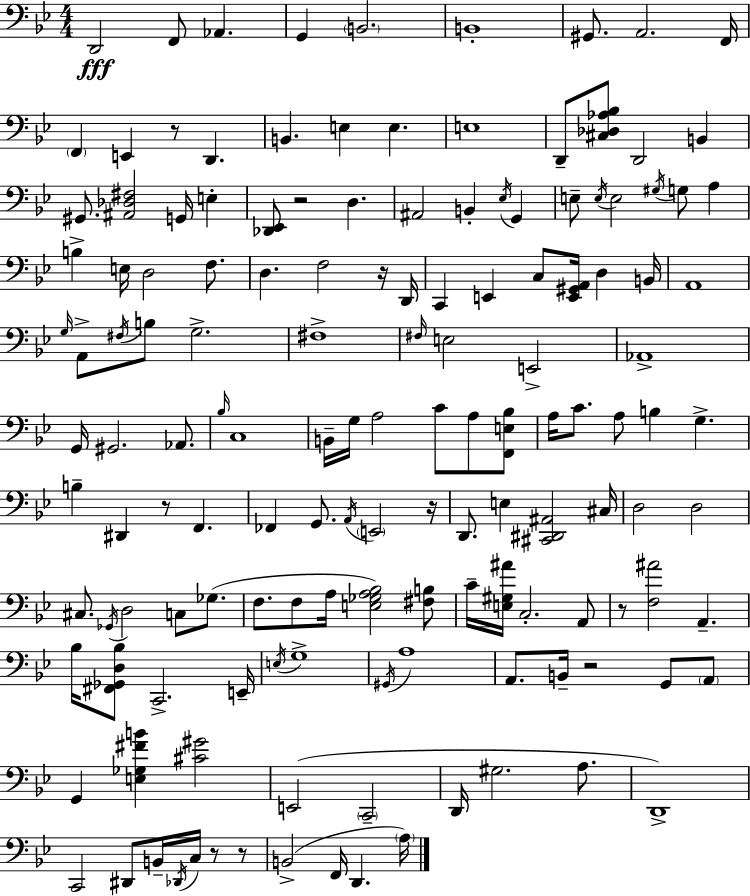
D2/h F2/e Ab2/q. G2/q B2/h. B2/w G#2/e. A2/h. F2/s F2/q E2/q R/e D2/q. B2/q. E3/q E3/q. E3/w D2/e [C#3,Db3,Ab3,Bb3]/e D2/h B2/q G#2/e. [A#2,Db3,F#3]/h G2/s E3/q [Db2,Eb2]/e R/h D3/q. A#2/h B2/q {Eb3/s} G2/q E3/e {E3/s} E3/h {G#3/s} G3/e A3/q B3/q E3/s D3/h F3/e. D3/q. F3/h R/s D2/s C2/q E2/q C3/e [E2,G#2,A2]/s D3/q B2/s A2/w {G3/s} A2/e {F#3/s} B3/e G3/h. F#3/w {F#3/s} E3/h E2/h Ab2/w G2/s G#2/h. Ab2/e. {Bb3/s} C3/w B2/s G3/s A3/h C4/e A3/e [F2,E3,Bb3]/e A3/s C4/e. A3/e B3/q G3/q. B3/q D#2/q R/e F2/q. Fb2/q G2/e. {A2/s} E2/h R/s D2/e. E3/q [C#2,D#2,A#2]/h C#3/s D3/h D3/h C#3/e. {Gb2/s} D3/h C3/e Gb3/e. F3/e. F3/e A3/s [E3,Gb3,A3,Bb3]/h [F#3,B3]/e C4/s [E3,G#3,A#4]/s C3/h. A2/e R/e [F3,A#4]/h A2/q. Bb3/s [F#2,Gb2,D3,Bb3]/e C2/h. E2/s {E3/s} G3/w {G#2/s} A3/w A2/e. B2/s R/h G2/e A2/e G2/q [E3,Gb3,F#4,B4]/q [C#4,G#4]/h E2/h C2/h D2/s G#3/h. A3/e. D2/w C2/h D#2/e B2/s {Db2/s} C3/s R/e R/e B2/h F2/s D2/q. A3/s